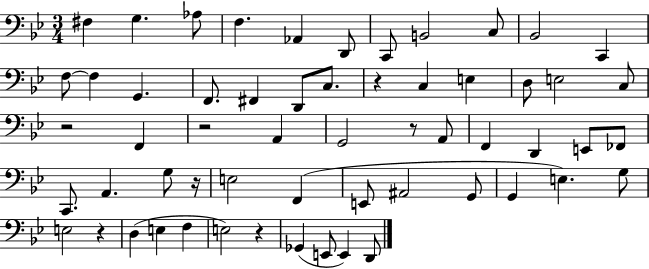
X:1
T:
M:3/4
L:1/8
K:Bb clef=bass
^F,2 G,3 _A, | F,3 _A,,2 D,, | C,, =B,,4 C, | B,,4 C,,2 |
F,- F,2 G,,3 | F,,3/2 ^F,,2 D,, C,3/2 | z2 C,2 =E,2 | D, =E,4 C, |
z4 F,,2 | z4 A,,2 | G,,4 z A,, | F,,2 D,,2 =E,, _F,, |
C,,3/2 A,,3 G, z/2 | =E,4 (F,,2 | =E,, ^A,,4 G,, | G,,2 =E,3) G, |
=E,4 z2 | (D,2 =E,2 F,2 | =E,4) z2 | (_G,,2 =E,, =E,,2) D,, |]